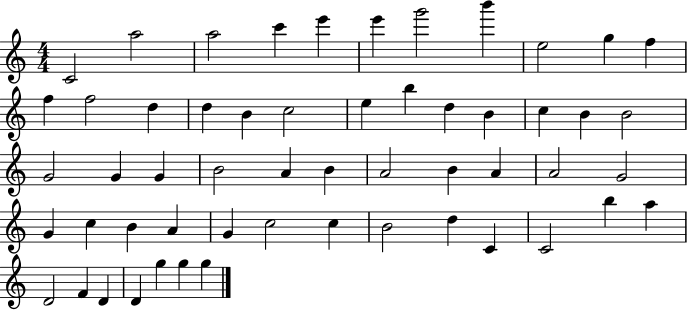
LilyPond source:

{
  \clef treble
  \numericTimeSignature
  \time 4/4
  \key c \major
  c'2 a''2 | a''2 c'''4 e'''4 | e'''4 g'''2 b'''4 | e''2 g''4 f''4 | \break f''4 f''2 d''4 | d''4 b'4 c''2 | e''4 b''4 d''4 b'4 | c''4 b'4 b'2 | \break g'2 g'4 g'4 | b'2 a'4 b'4 | a'2 b'4 a'4 | a'2 g'2 | \break g'4 c''4 b'4 a'4 | g'4 c''2 c''4 | b'2 d''4 c'4 | c'2 b''4 a''4 | \break d'2 f'4 d'4 | d'4 g''4 g''4 g''4 | \bar "|."
}